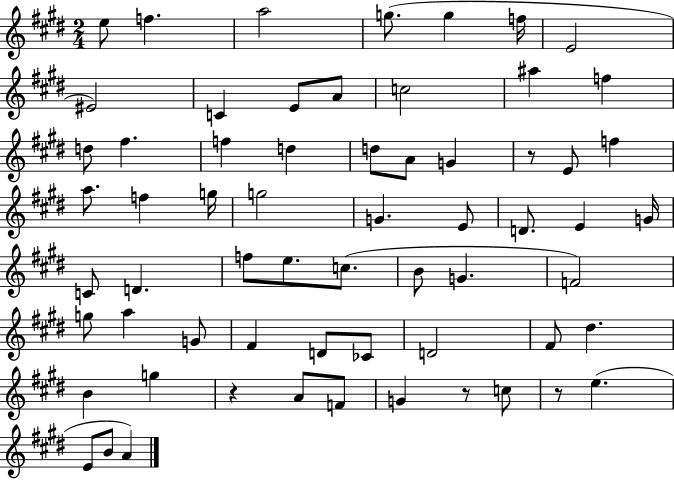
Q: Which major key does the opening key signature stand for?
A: E major